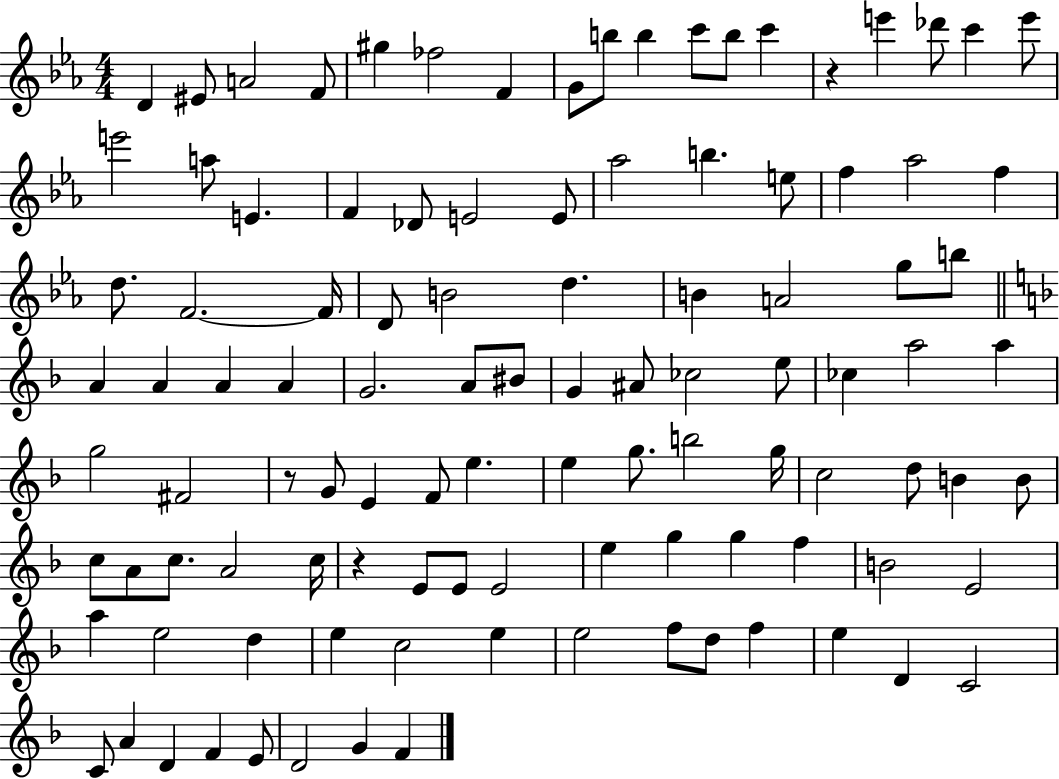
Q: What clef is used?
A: treble